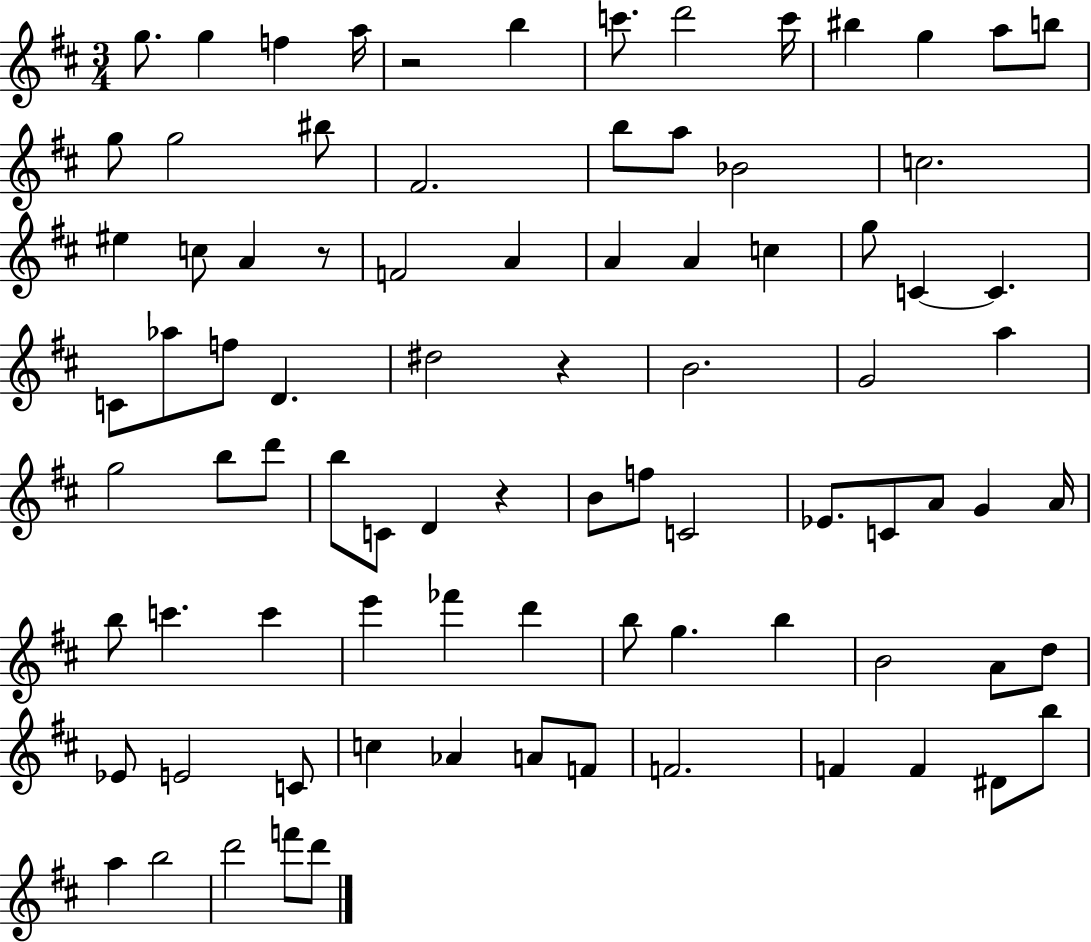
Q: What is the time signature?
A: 3/4